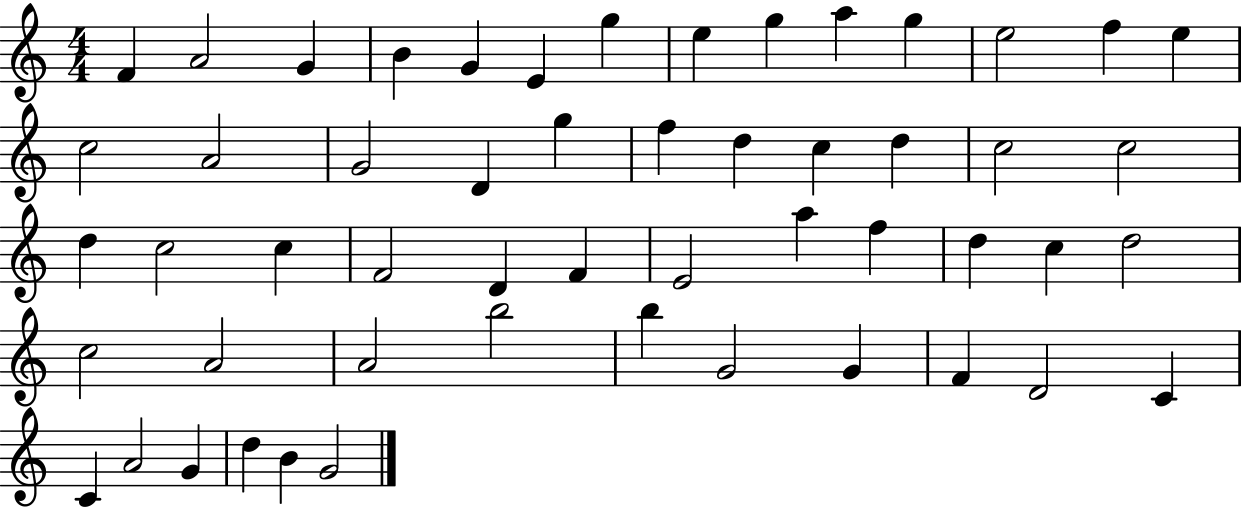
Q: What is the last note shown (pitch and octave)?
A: G4